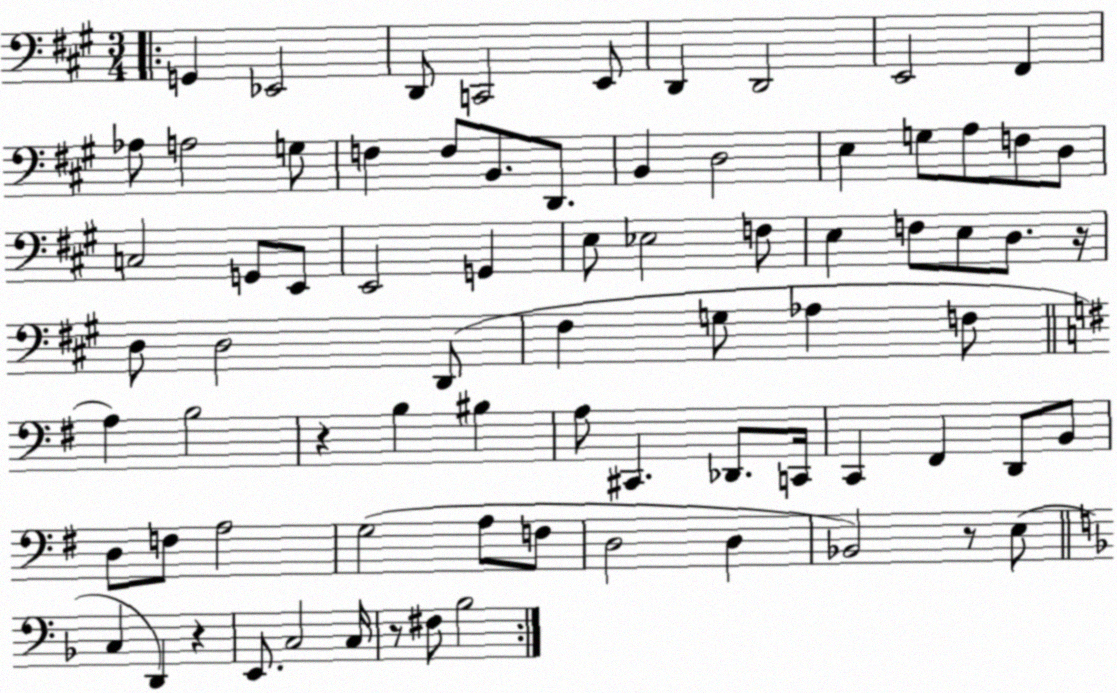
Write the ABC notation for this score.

X:1
T:
M:3/4
L:1/8
K:A clef=bass
|: =G,,2 _E,,4 | D,, =C,,4 E,, | D,,2 D,,4 | E,,4 F,,2 |
_A, =A,4 =G, | =F,2 =F, B,,3/2 D,,3/2 | B,,2 D,4 | E,2 =G, A, =F, D, |
=C,4 =G,, E,, | E,,4 =G,,2 | E, _E,4 =F, | E,2 =F, E, D,3/2 z/2 |
D, D,4 (D,, | F,2 =G, _A,2 =F, ||
K:G clef=bass
A,2) B,4 | z2 B,2 ^B,2 | A, ^C,,3 _D,,3/2 =C,,/2 | C,,2 F,,2 D,, B,, |
D, =F, A,4 | (G,4 A, =F, | D,4 D,2 | _B,,4) z (E, ||
K:F clef=bass
C,2 D,,2) z2 | E,,3/2 C,4 C,/2 | z ^F, B,4 :|